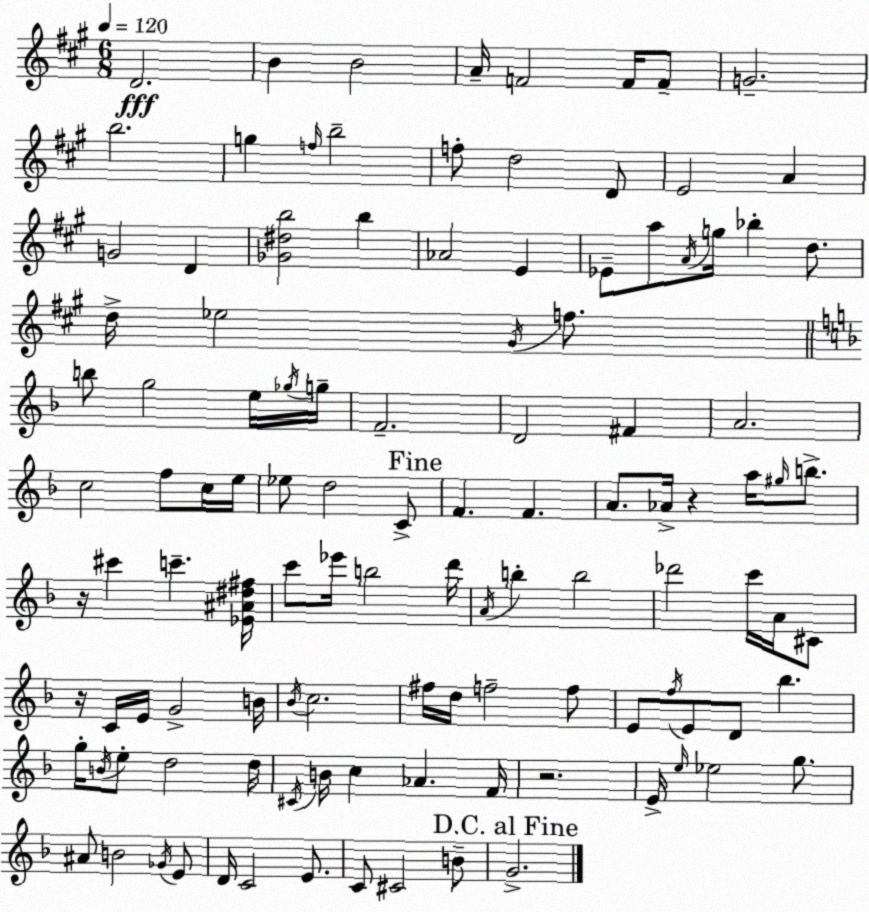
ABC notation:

X:1
T:
M:6/8
L:1/8
Q:1/4=120
K:A
!fff!D6 | B2 B4 | !tenuto!A/2 =F4 =F/2 !tenuto!=F | !tenuto!=G6 |
b6 | =g2 {=f/2} !tenuto!b4 | .=f d4 D | E4 A2 |
=G4 D2 | [_G^db]4 b2 | _A4 E2 | !tenuto!_E a {/A/2} =g/2 ._b2 d3/2 |
!accent!d/2 _e4 {/G/2} =f3/2 ||
K:Dm
=b g4 e/2 {/_g/2} !tenuto!=g/2 | !tenuto!F6 | D4 ^F2 | A6 |
c4 f c/2 e/2 | _e d4 !accent!C "^Fine"| F3 F3 | A3/2 !accent!_A/2 z2 =a/2 {^g/2} !accent!=b3/2 |
z/2 ^c'2 !tenuto!=c'3 [_E^A^d^f]/2 | c' _e'/2 =b4 d'/2 | {/A/2} .=b2 =b4 | _d'4 c'/2 A/2 ^C |
z/2 C/2 E/2 !accent!G4 =B/2 | {/B/2} c6 | ^f/2 d/2 !tenuto!=f4 =f | E {/f/2} E D b3 |
.g/2 {/=B/2} .e d4 d/2 | {/^C/2} =B/2 =c2 _A3 F/2 | z6 | !accent!E/2 {e/2} _e4 g3/2 |
^A =B4 {/_G/2} E | D/2 C4 E3/2 | C ^C4 !tenuto!=B | !accent!G6 "^D.C. al Fine"|]